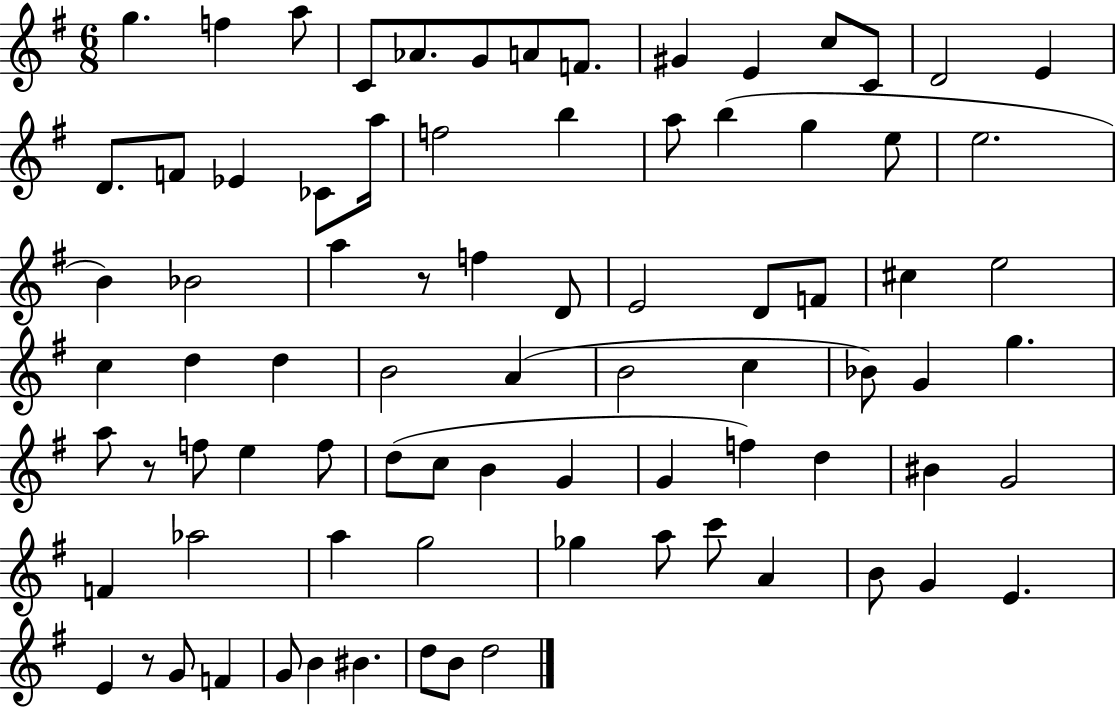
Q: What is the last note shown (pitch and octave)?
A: D5